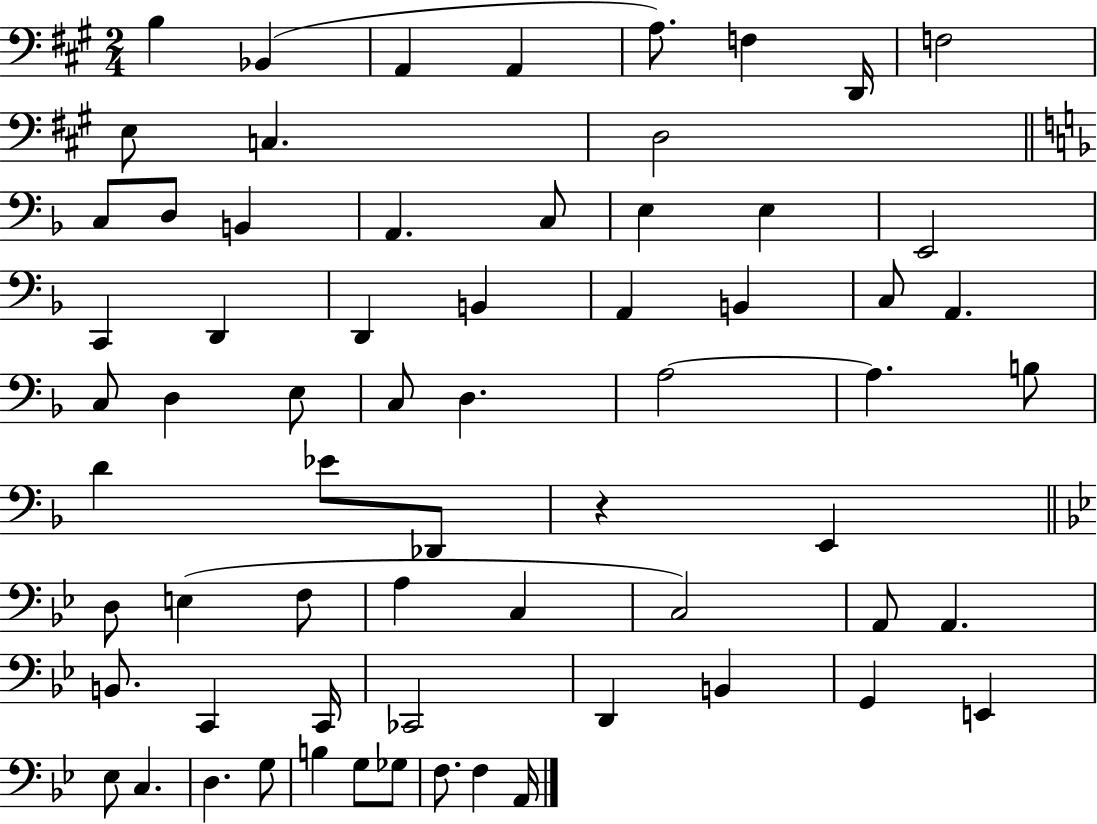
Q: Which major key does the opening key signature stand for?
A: A major